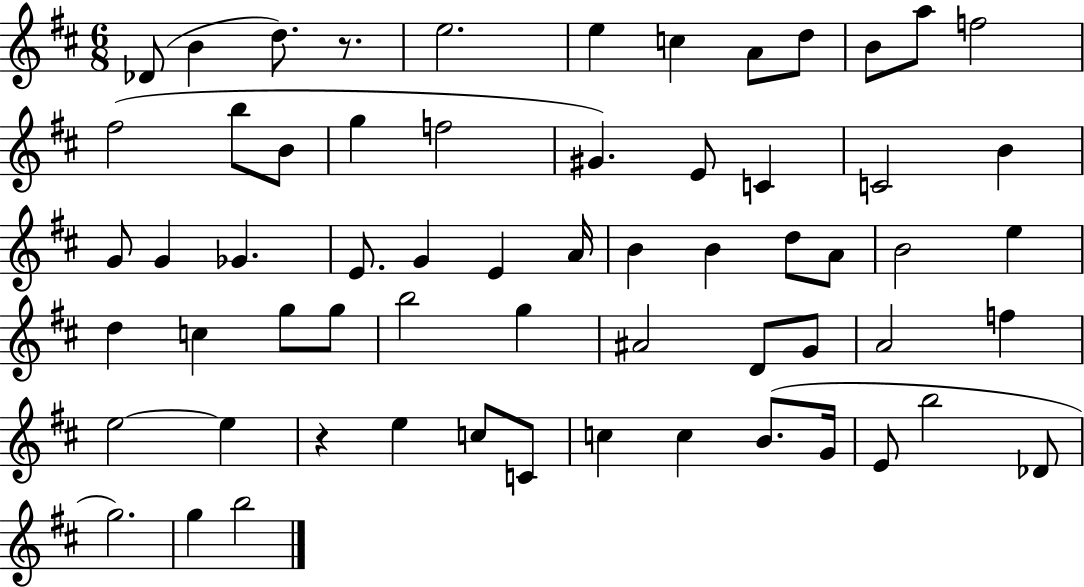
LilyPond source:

{
  \clef treble
  \numericTimeSignature
  \time 6/8
  \key d \major
  des'8( b'4 d''8.) r8. | e''2. | e''4 c''4 a'8 d''8 | b'8 a''8 f''2 | \break fis''2( b''8 b'8 | g''4 f''2 | gis'4.) e'8 c'4 | c'2 b'4 | \break g'8 g'4 ges'4. | e'8. g'4 e'4 a'16 | b'4 b'4 d''8 a'8 | b'2 e''4 | \break d''4 c''4 g''8 g''8 | b''2 g''4 | ais'2 d'8 g'8 | a'2 f''4 | \break e''2~ e''4 | r4 e''4 c''8 c'8 | c''4 c''4 b'8.( g'16 | e'8 b''2 des'8 | \break g''2.) | g''4 b''2 | \bar "|."
}